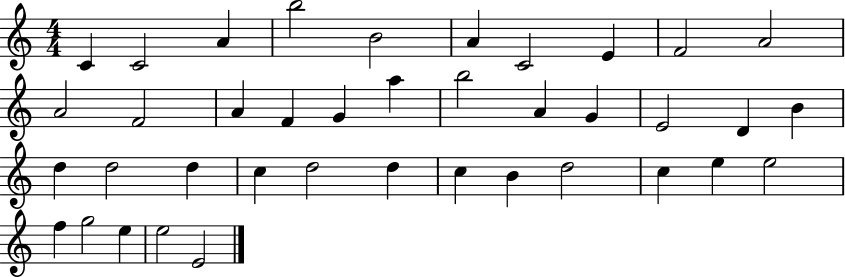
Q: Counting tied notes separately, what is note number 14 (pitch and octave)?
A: F4